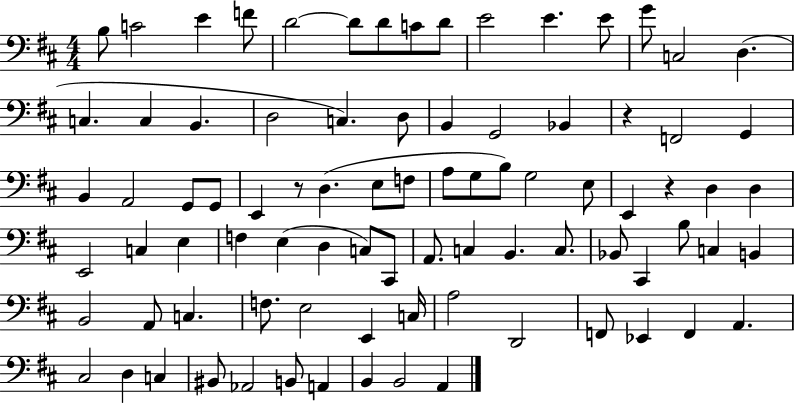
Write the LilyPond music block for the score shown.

{
  \clef bass
  \numericTimeSignature
  \time 4/4
  \key d \major
  b8 c'2 e'4 f'8 | d'2~ d'8 d'8 c'8 d'8 | e'2 e'4. e'8 | g'8 c2 d4.( | \break c4. c4 b,4. | d2 c4.) d8 | b,4 g,2 bes,4 | r4 f,2 g,4 | \break b,4 a,2 g,8 g,8 | e,4 r8 d4.( e8 f8 | a8 g8 b8) g2 e8 | e,4 r4 d4 d4 | \break e,2 c4 e4 | f4 e4( d4 c8) cis,8 | a,8. c4 b,4. c8. | bes,8 cis,4 b8 c4 b,4 | \break b,2 a,8 c4. | f8. e2 e,4 c16 | a2 d,2 | f,8 ees,4 f,4 a,4. | \break cis2 d4 c4 | bis,8 aes,2 b,8 a,4 | b,4 b,2 a,4 | \bar "|."
}